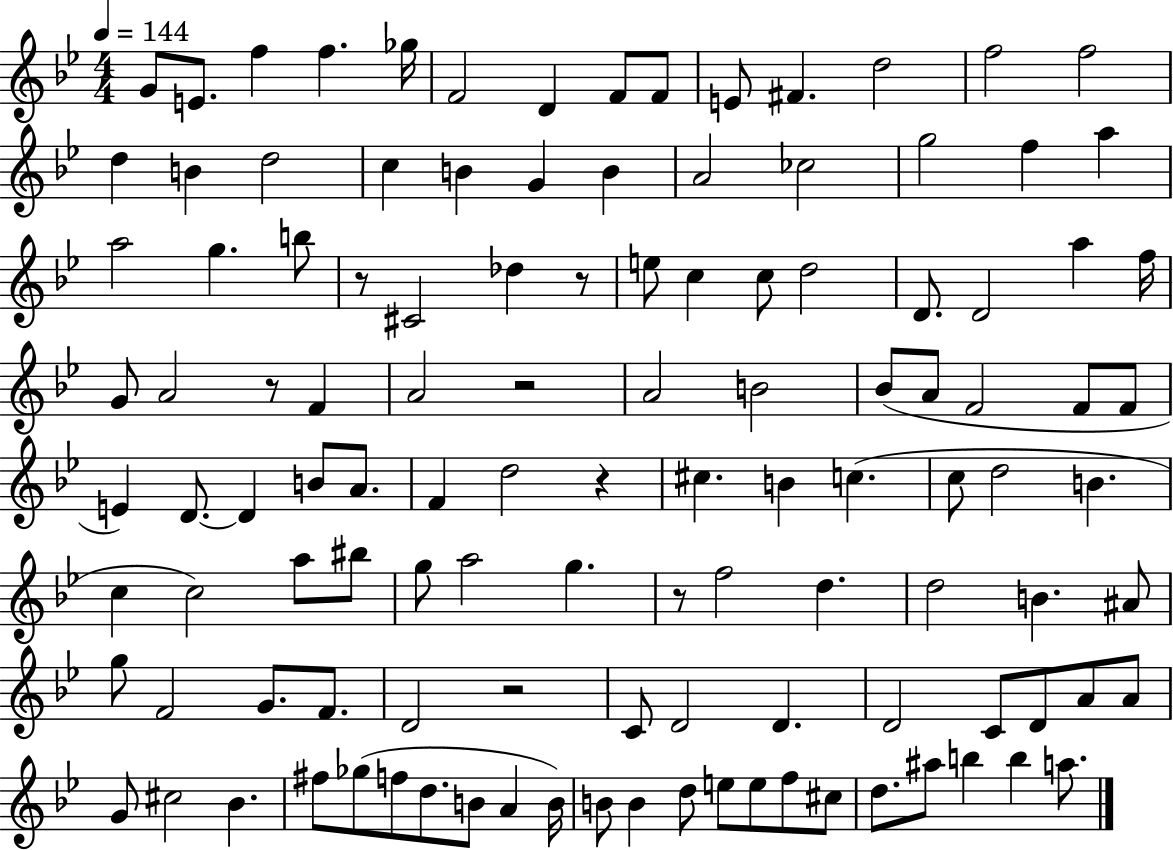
{
  \clef treble
  \numericTimeSignature
  \time 4/4
  \key bes \major
  \tempo 4 = 144
  g'8 e'8. f''4 f''4. ges''16 | f'2 d'4 f'8 f'8 | e'8 fis'4. d''2 | f''2 f''2 | \break d''4 b'4 d''2 | c''4 b'4 g'4 b'4 | a'2 ces''2 | g''2 f''4 a''4 | \break a''2 g''4. b''8 | r8 cis'2 des''4 r8 | e''8 c''4 c''8 d''2 | d'8. d'2 a''4 f''16 | \break g'8 a'2 r8 f'4 | a'2 r2 | a'2 b'2 | bes'8( a'8 f'2 f'8 f'8 | \break e'4) d'8.~ d'4 b'8 a'8. | f'4 d''2 r4 | cis''4. b'4 c''4.( | c''8 d''2 b'4. | \break c''4 c''2) a''8 bis''8 | g''8 a''2 g''4. | r8 f''2 d''4. | d''2 b'4. ais'8 | \break g''8 f'2 g'8. f'8. | d'2 r2 | c'8 d'2 d'4. | d'2 c'8 d'8 a'8 a'8 | \break g'8 cis''2 bes'4. | fis''8 ges''8( f''8 d''8. b'8 a'4 b'16) | b'8 b'4 d''8 e''8 e''8 f''8 cis''8 | d''8. ais''8 b''4 b''4 a''8. | \break \bar "|."
}